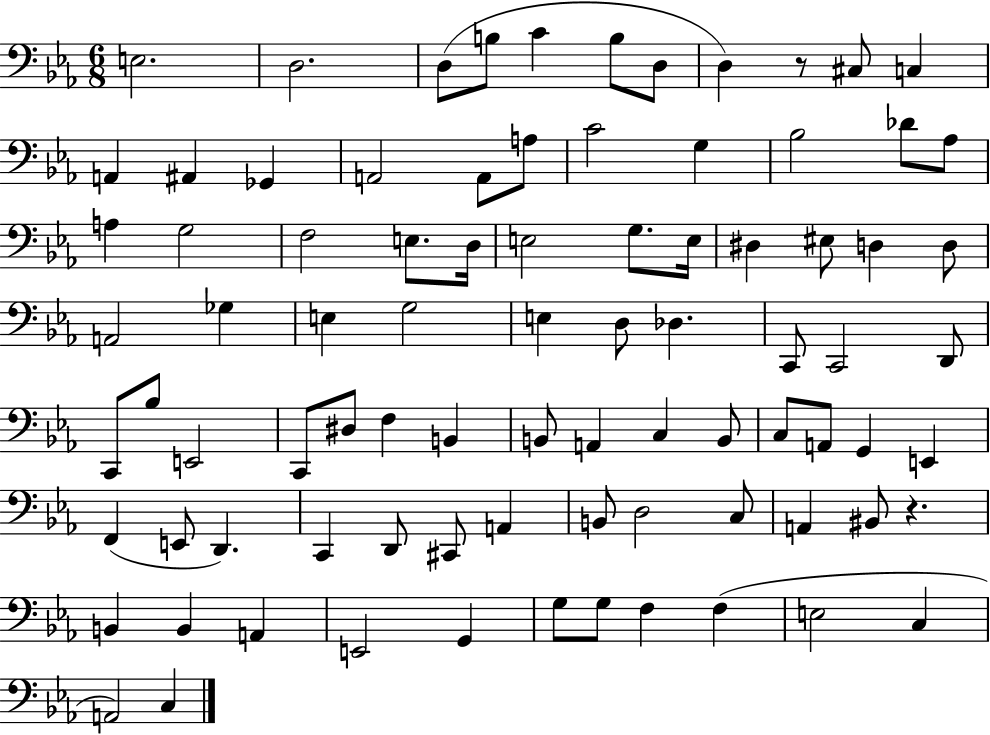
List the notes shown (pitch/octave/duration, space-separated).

E3/h. D3/h. D3/e B3/e C4/q B3/e D3/e D3/q R/e C#3/e C3/q A2/q A#2/q Gb2/q A2/h A2/e A3/e C4/h G3/q Bb3/h Db4/e Ab3/e A3/q G3/h F3/h E3/e. D3/s E3/h G3/e. E3/s D#3/q E#3/e D3/q D3/e A2/h Gb3/q E3/q G3/h E3/q D3/e Db3/q. C2/e C2/h D2/e C2/e Bb3/e E2/h C2/e D#3/e F3/q B2/q B2/e A2/q C3/q B2/e C3/e A2/e G2/q E2/q F2/q E2/e D2/q. C2/q D2/e C#2/e A2/q B2/e D3/h C3/e A2/q B#2/e R/q. B2/q B2/q A2/q E2/h G2/q G3/e G3/e F3/q F3/q E3/h C3/q A2/h C3/q